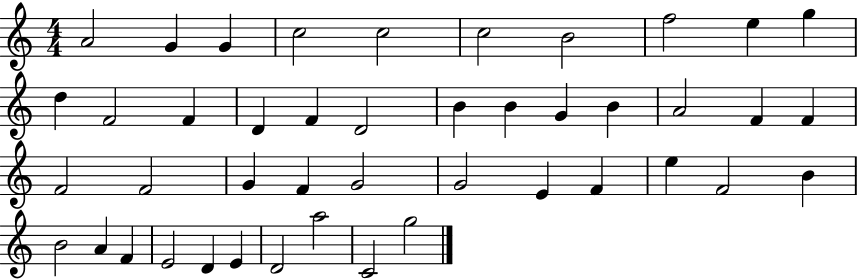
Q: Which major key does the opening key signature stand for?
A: C major